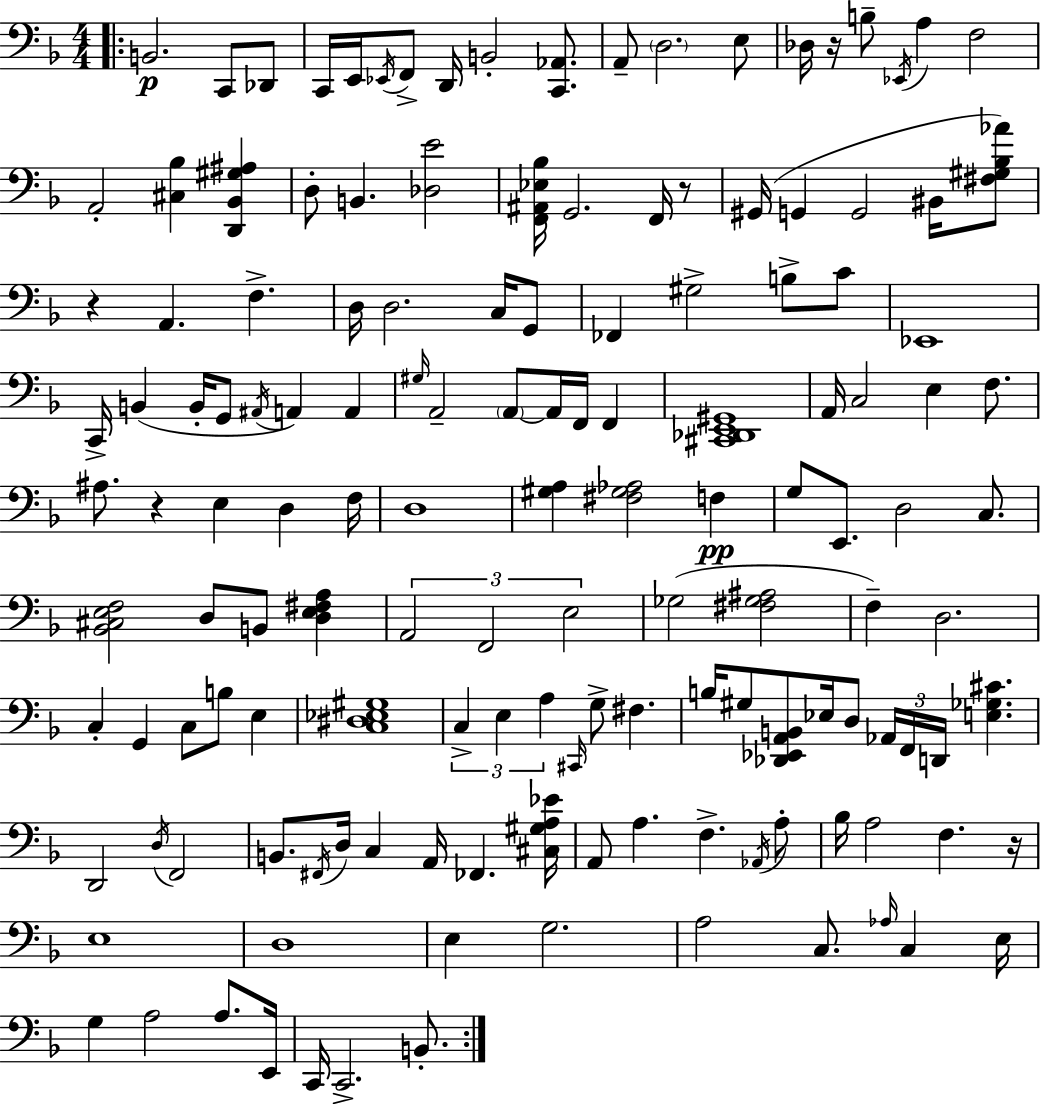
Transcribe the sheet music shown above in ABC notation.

X:1
T:
M:4/4
L:1/8
K:Dm clef=bass
|: !p!=B,,6 C,, _D,, | C,,/2 E,,/2 {/_E,,/2} !accent!F,, D,,/2 .=B,,4 [C,,_A,,]3/2 | !tenuto!A,, D,6 E, | _D,/2 z/2 !tenuto!=B, {/_E,,/2} A,2 F,4 |
.A,,4 [^C,B,]2 [D,,B,,^G,^A,]2 | .D, =B,,3 [_D,E]4 | [F,,^A,,_E,B,]/2 G,,6 F,,/2 z | (^G,,/2 =G,,2 =G,,4 ^B,,/2 [^F,^G,_B,_A]) |
z2 A,,3 !accent!F,3 | D,/2 D,6 C,/2 G,, | _F,,2 !accent!^G,4 !accent!=B, C | _E,,8 |
!accent!C,,/2 (=B,,2 .=B,,/2 G,, {/^A,,/2} =A,,2) =A,,2 | {^G,/2} !tenuto!A,,4 A,,- A,,/2 F,,/2 F,,2 | [^C,,_D,,E,,^G,,]8 | A,,/2 C,4 E,2 F,3/2 |
^A,3/2 z2 E,2 D,2 F,/2 | D,8 | [^G,A,]2 [^F,^G,_A,]4 !pp!=F,2 | G, E,,3/2 D,4 C,3/2 |
[B,,^C,E,F,]4 D, =B,, [D,E,^F,A,]2 | (3A,,4 F,,4 E,4 | (_G,4 [^F,_G,^A,]4 | !tenuto!F,2) D,6 |
.C,2 G,,2 C, =B, E,2 | [C,^D,_E,^G,]8 | (3!accent!C,2 E,2 A,2 {^C,,/2} !accent!G, ^F,3 | =B,/2 ^G, [_D,,_E,,A,,=B,,] _E,/2 =D, (3_A,,/2 F,,/2 =D,,/2 [=E,_G,^C]3 |
D,,4 {/D,/2} F,,4 | =B,,3/2 {/^F,,/2} D,/2 C,2 A,,/2 _F,,3 [^C,^G,A,_E]/2 | A,, A,3 !accent!F,3 {/_A,,/2} .=A, | B,/2 A,4 F,3 z/2 |
E,8 | D,8 | E,2 G,6 | A,4 C,3/2 {_A,/2} C,2 E,/2 |
G,2 A,4 A,3/2 E,,/2 | C,,/2 !accent!C,,6 .=B,,3/2 :|